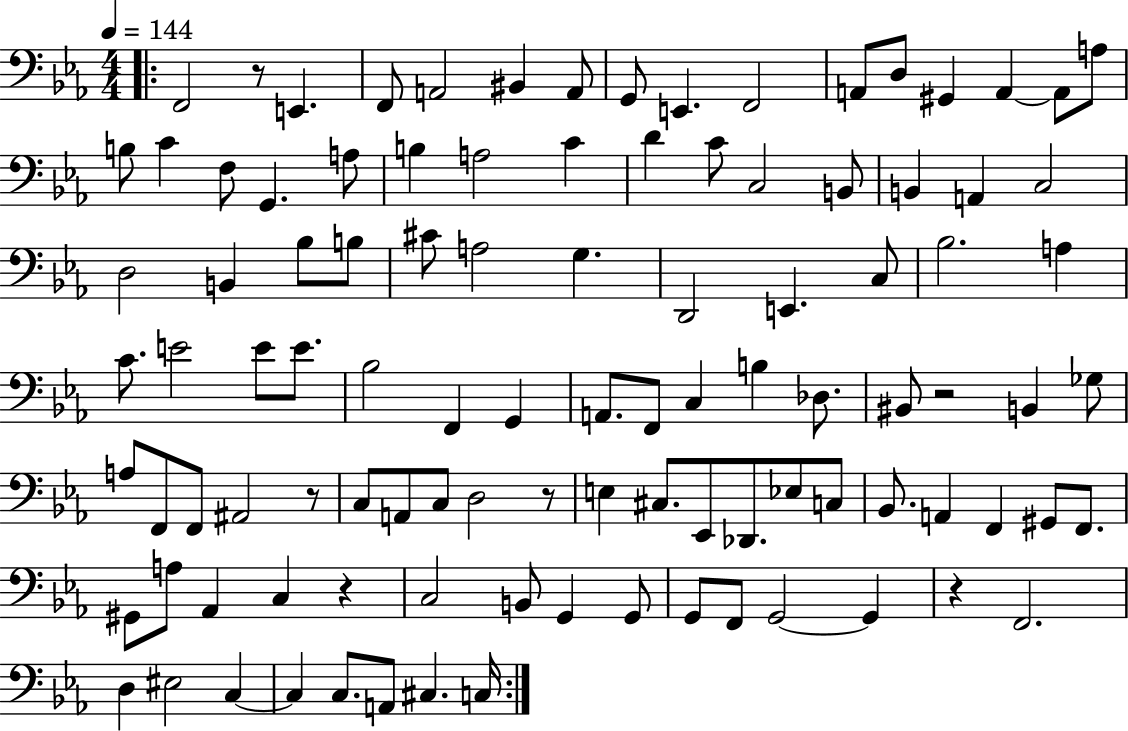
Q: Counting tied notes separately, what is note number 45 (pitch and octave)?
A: E4